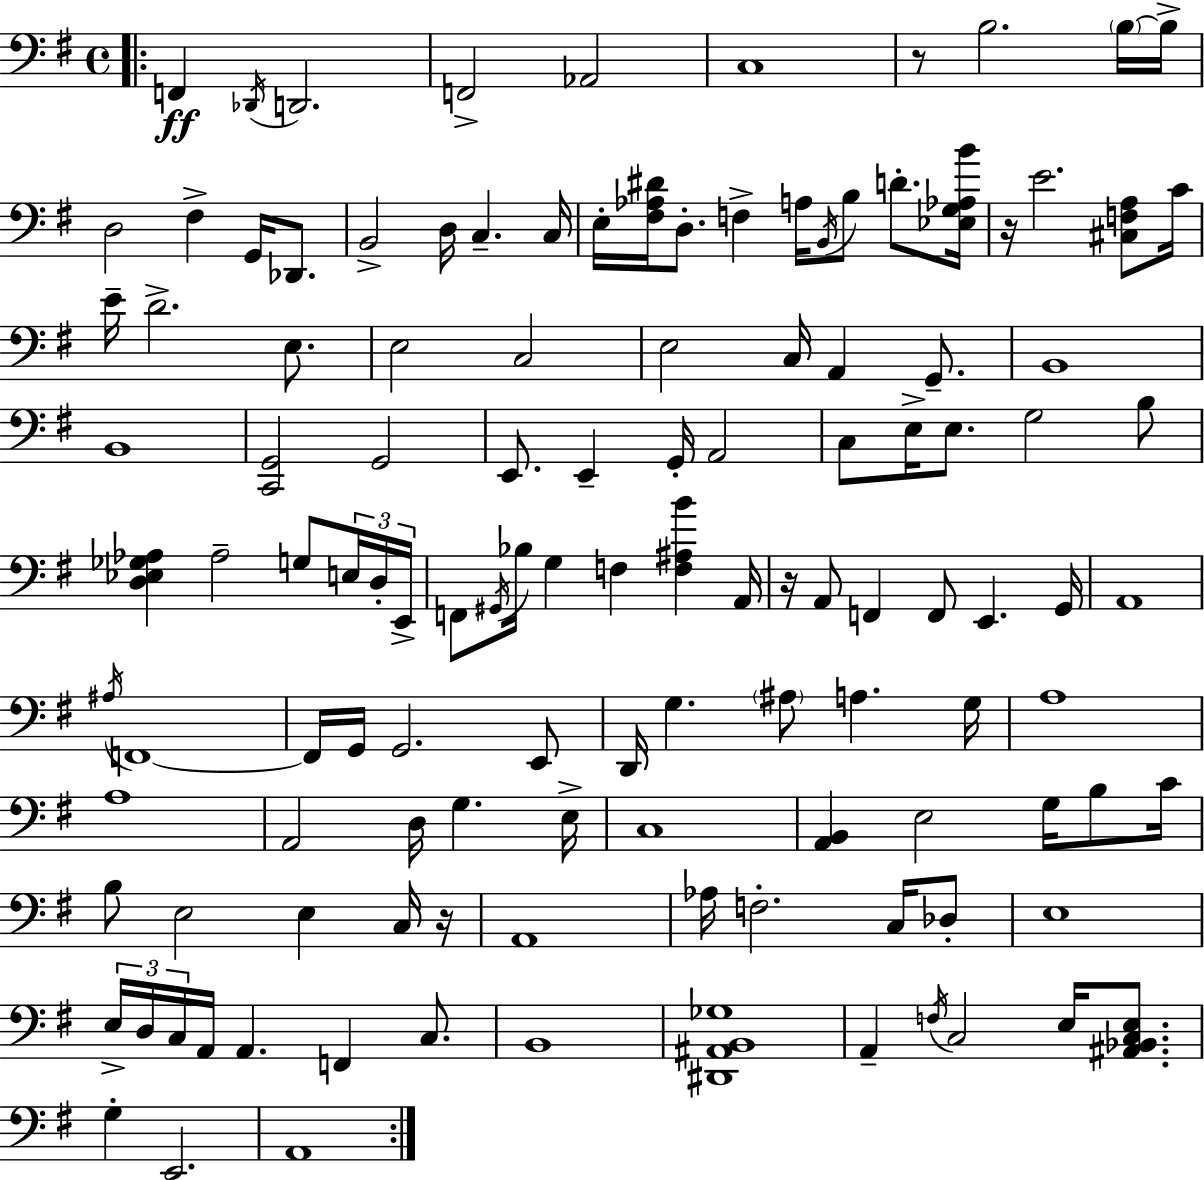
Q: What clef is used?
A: bass